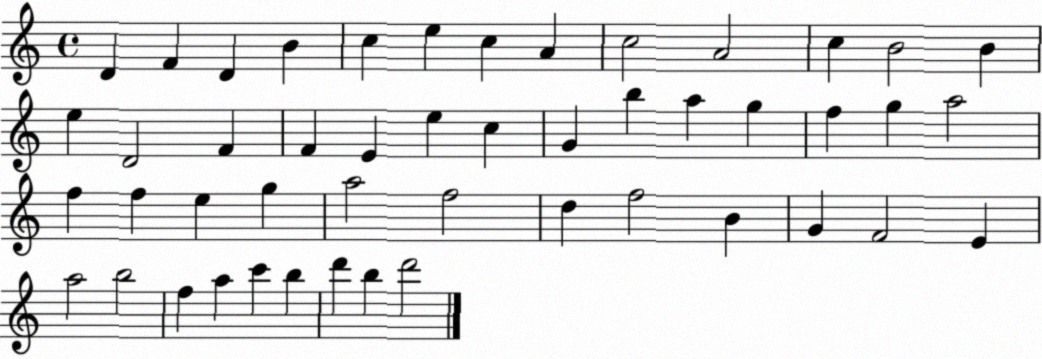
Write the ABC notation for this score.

X:1
T:
M:C
L:1/8
K:C
D2 F2 D2 B2 | c2 e2 c2 A2 | c4 A4 | c2 B4 B2 |
e2 D4 F2 | F2 E2 e2 c2 | G2 b2 a2 g2 | f2 g2 a4 |
f2 f2 e2 g2 | a4 f4 | d2 f4 B2 | G2 F4 E2 |
a4 b4 | f2 a2 c'2 b2 | d'2 b2 d'4 |]